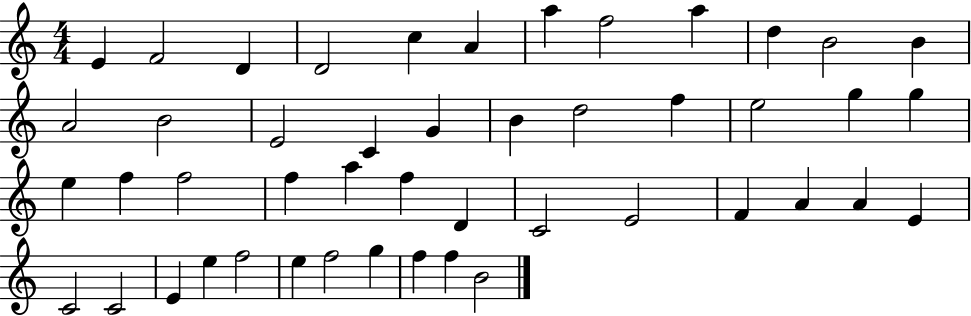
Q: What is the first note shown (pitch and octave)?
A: E4